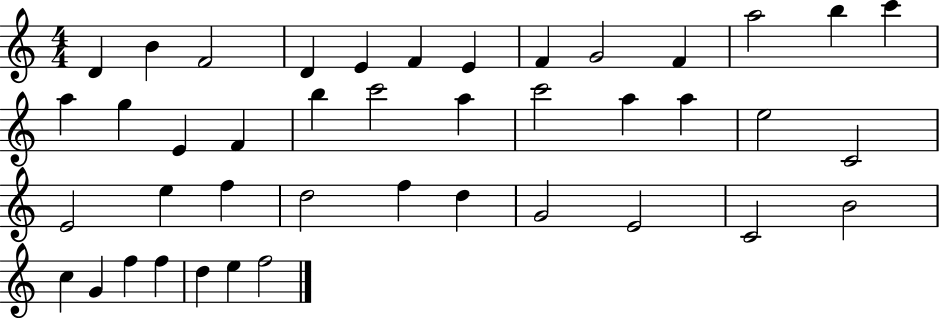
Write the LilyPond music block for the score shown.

{
  \clef treble
  \numericTimeSignature
  \time 4/4
  \key c \major
  d'4 b'4 f'2 | d'4 e'4 f'4 e'4 | f'4 g'2 f'4 | a''2 b''4 c'''4 | \break a''4 g''4 e'4 f'4 | b''4 c'''2 a''4 | c'''2 a''4 a''4 | e''2 c'2 | \break e'2 e''4 f''4 | d''2 f''4 d''4 | g'2 e'2 | c'2 b'2 | \break c''4 g'4 f''4 f''4 | d''4 e''4 f''2 | \bar "|."
}